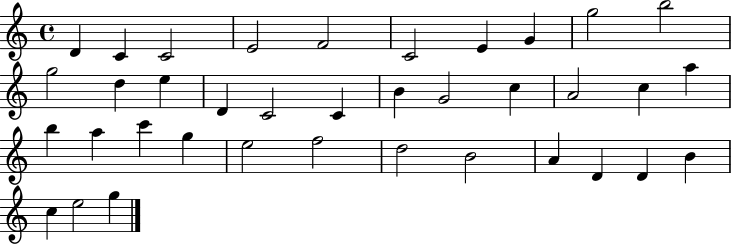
{
  \clef treble
  \time 4/4
  \defaultTimeSignature
  \key c \major
  d'4 c'4 c'2 | e'2 f'2 | c'2 e'4 g'4 | g''2 b''2 | \break g''2 d''4 e''4 | d'4 c'2 c'4 | b'4 g'2 c''4 | a'2 c''4 a''4 | \break b''4 a''4 c'''4 g''4 | e''2 f''2 | d''2 b'2 | a'4 d'4 d'4 b'4 | \break c''4 e''2 g''4 | \bar "|."
}